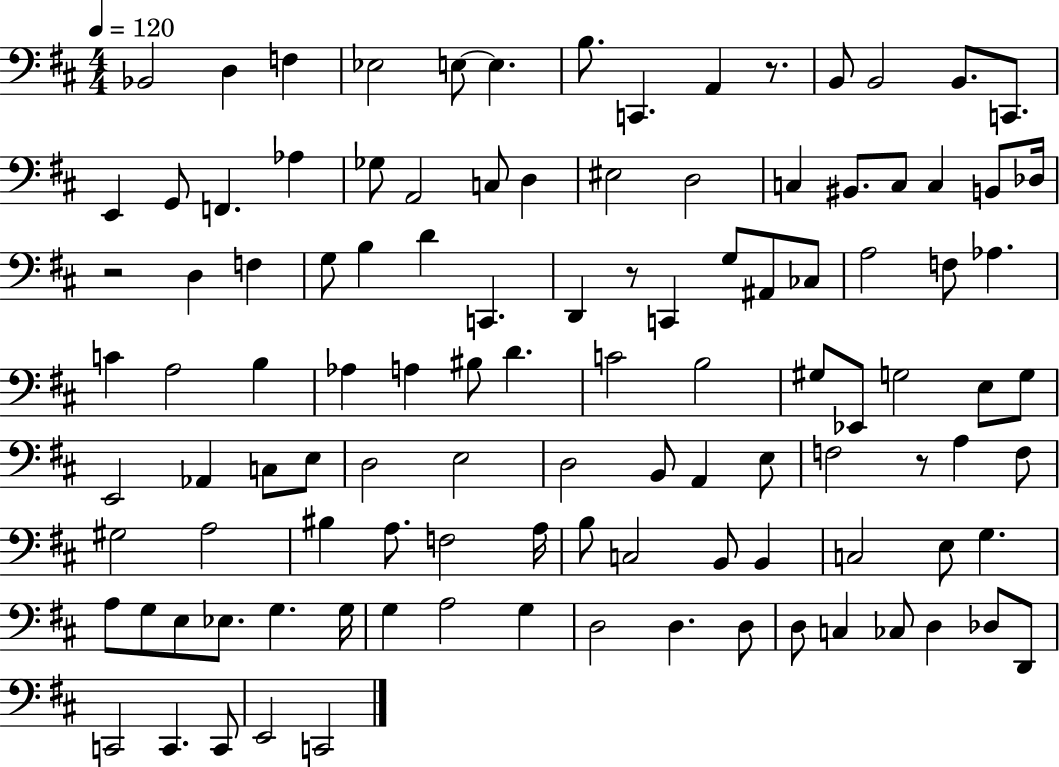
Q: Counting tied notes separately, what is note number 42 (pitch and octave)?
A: F3